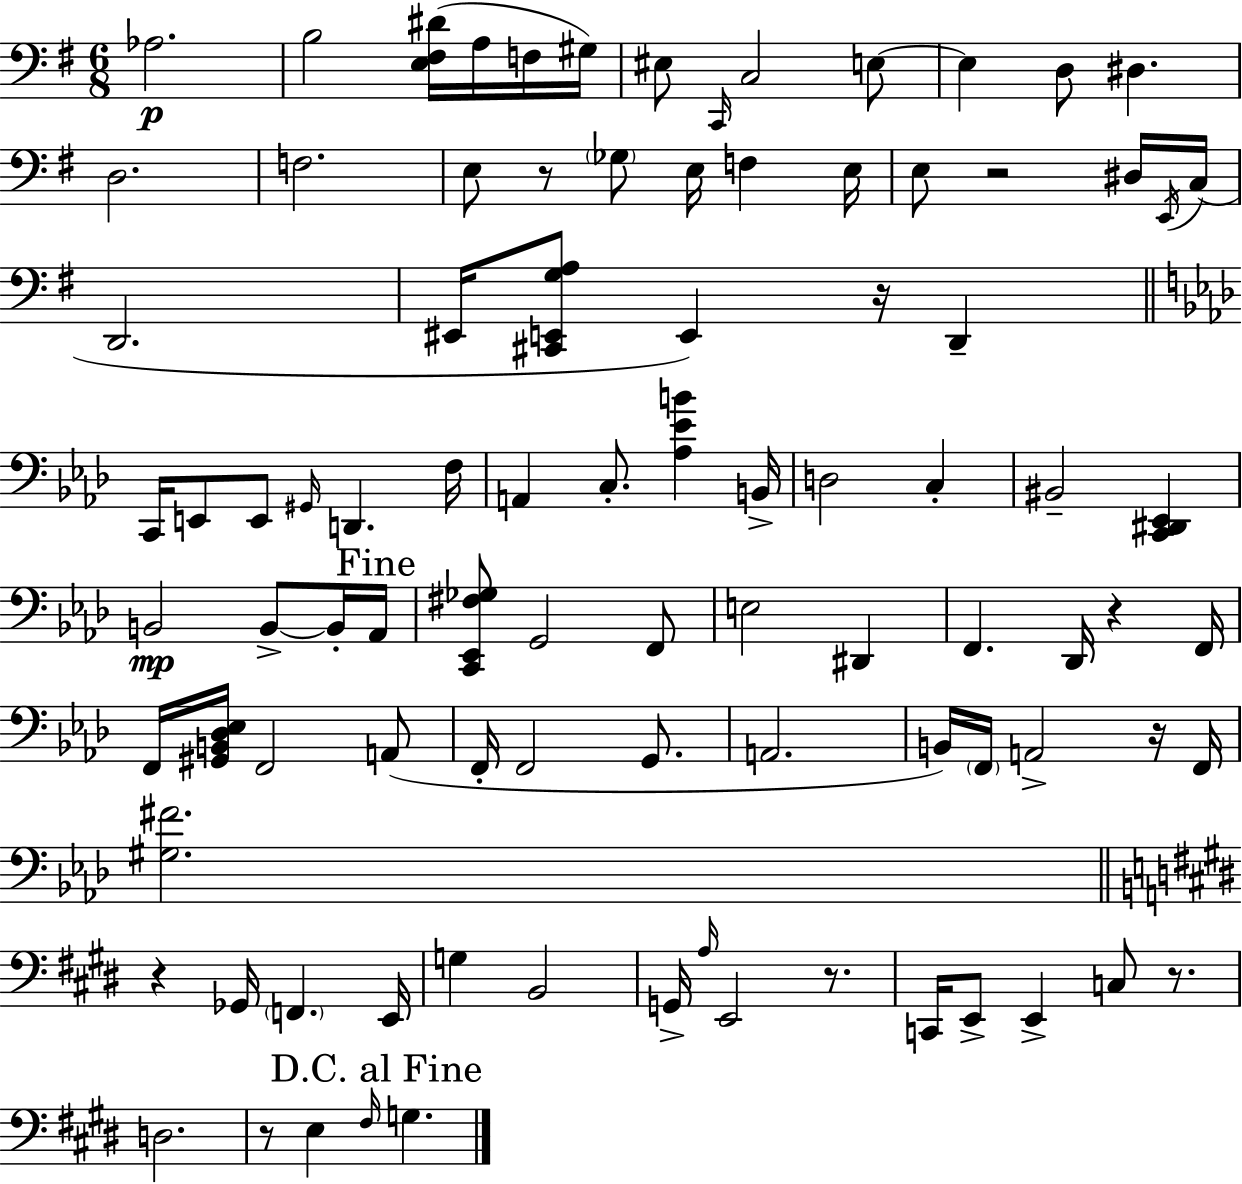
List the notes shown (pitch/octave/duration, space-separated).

Ab3/h. B3/h [E3,F#3,D#4]/s A3/s F3/s G#3/s E#3/e {C2/s} C3/h E3/e E3/q D3/e D#3/q. D3/h. F3/h. E3/e R/e Gb3/e E3/s F3/q E3/s E3/e R/h D#3/s {E2/s} C3/s D2/h. E#2/s [C#2,E2,G3,A3]/e E2/q R/s D2/q C2/s E2/e E2/e {G#2/s} D2/q. F3/s A2/q C3/e. [Ab3,Eb4,B4]/q B2/s D3/h C3/q B#2/h [C2,D#2,Eb2]/q B2/h B2/e B2/s Ab2/s [C2,Eb2,F#3,Gb3]/e G2/h F2/e E3/h D#2/q F2/q. Db2/s R/q F2/s F2/s [G#2,B2,Db3,Eb3]/s F2/h A2/e F2/s F2/h G2/e. A2/h. B2/s F2/s A2/h R/s F2/s [G#3,F#4]/h. R/q Gb2/s F2/q. E2/s G3/q B2/h G2/s {A3/s} E2/h R/e. C2/s E2/e E2/q C3/e R/e. D3/h. R/e E3/q {F#3/s} G3/q.